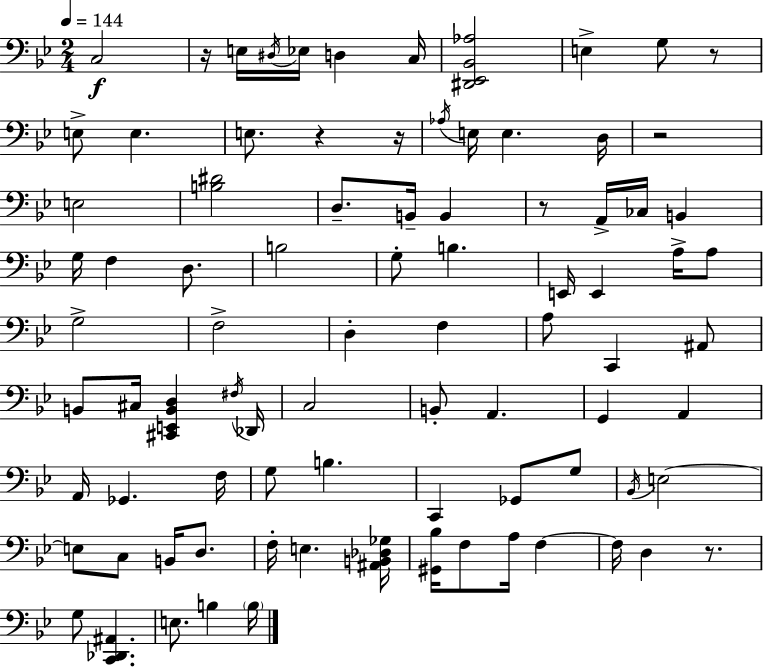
C3/h R/s E3/s {D#3/s} Eb3/s D3/q C3/s [D#2,Eb2,Bb2,Ab3]/h E3/q G3/e R/e E3/e E3/q. E3/e. R/q R/s {Ab3/s} E3/s E3/q. D3/s R/h E3/h [B3,D#4]/h D3/e. B2/s B2/q R/e A2/s Cb3/s B2/q G3/s F3/q D3/e. B3/h G3/e B3/q. E2/s E2/q A3/s A3/e G3/h F3/h D3/q F3/q A3/e C2/q A#2/e B2/e C#3/s [C#2,E2,B2,D3]/q {F#3/s} Db2/s C3/h B2/e A2/q. G2/q A2/q A2/s Gb2/q. F3/s G3/e B3/q. C2/q Gb2/e G3/e {Bb2/s} E3/h E3/e C3/e B2/s D3/e. F3/s E3/q. [A#2,B2,Db3,Gb3]/s [G#2,Bb3]/s F3/e A3/s F3/q F3/s D3/q R/e. G3/e [C2,Db2,A#2]/q. E3/e. B3/q B3/s